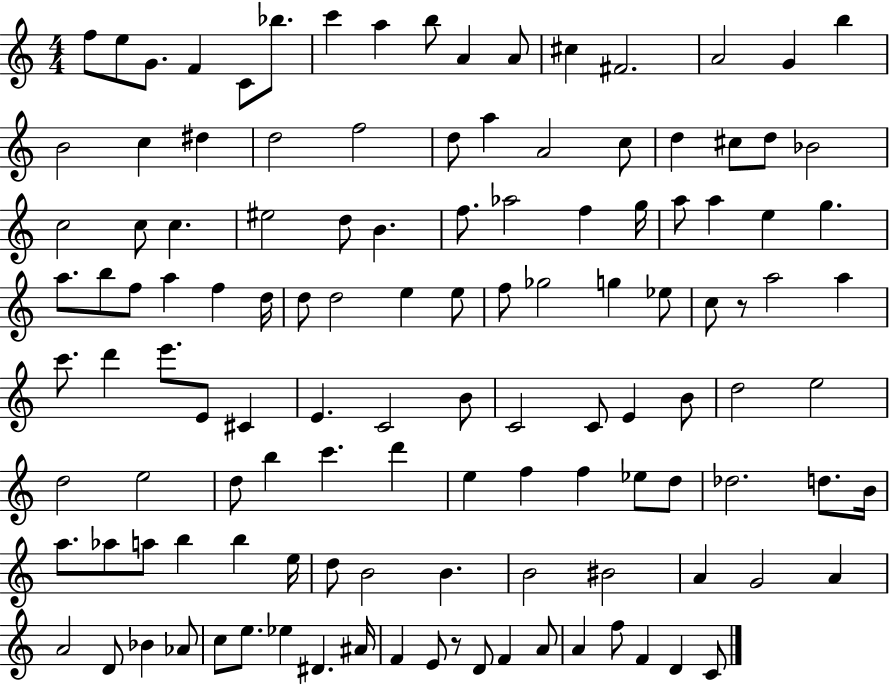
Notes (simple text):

F5/e E5/e G4/e. F4/q C4/e Bb5/e. C6/q A5/q B5/e A4/q A4/e C#5/q F#4/h. A4/h G4/q B5/q B4/h C5/q D#5/q D5/h F5/h D5/e A5/q A4/h C5/e D5/q C#5/e D5/e Bb4/h C5/h C5/e C5/q. E#5/h D5/e B4/q. F5/e. Ab5/h F5/q G5/s A5/e A5/q E5/q G5/q. A5/e. B5/e F5/e A5/q F5/q D5/s D5/e D5/h E5/q E5/e F5/e Gb5/h G5/q Eb5/e C5/e R/e A5/h A5/q C6/e. D6/q E6/e. E4/e C#4/q E4/q. C4/h B4/e C4/h C4/e E4/q B4/e D5/h E5/h D5/h E5/h D5/e B5/q C6/q. D6/q E5/q F5/q F5/q Eb5/e D5/e Db5/h. D5/e. B4/s A5/e. Ab5/e A5/e B5/q B5/q E5/s D5/e B4/h B4/q. B4/h B#4/h A4/q G4/h A4/q A4/h D4/e Bb4/q Ab4/e C5/e E5/e. Eb5/q D#4/q. A#4/s F4/q E4/e R/e D4/e F4/q A4/e A4/q F5/e F4/q D4/q C4/e